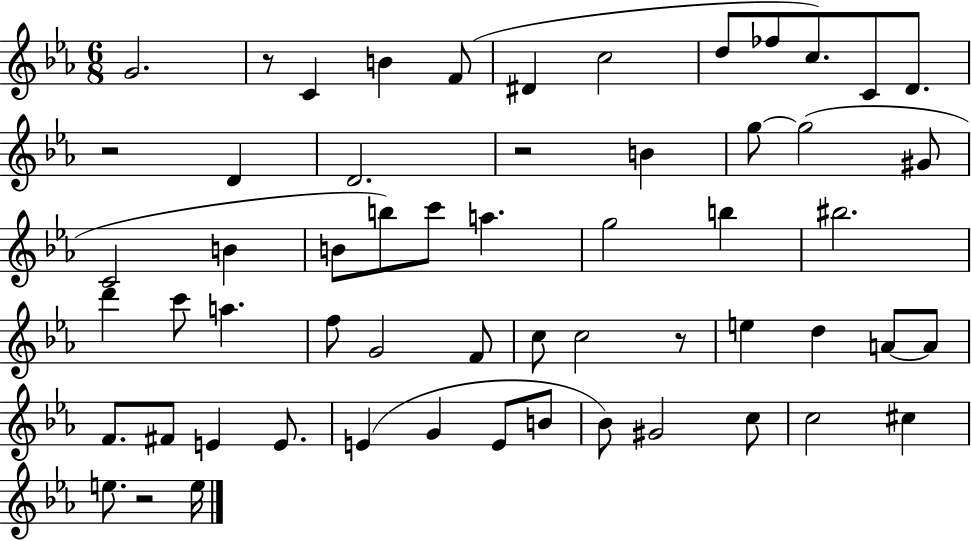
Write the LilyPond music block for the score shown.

{
  \clef treble
  \numericTimeSignature
  \time 6/8
  \key ees \major
  g'2. | r8 c'4 b'4 f'8( | dis'4 c''2 | d''8 fes''8 c''8.) c'8 d'8. | \break r2 d'4 | d'2. | r2 b'4 | g''8~ g''2( gis'8 | \break c'2 b'4 | b'8 b''8) c'''8 a''4. | g''2 b''4 | bis''2. | \break d'''4 c'''8 a''4. | f''8 g'2 f'8 | c''8 c''2 r8 | e''4 d''4 a'8~ a'8 | \break f'8. fis'8 e'4 e'8. | e'4( g'4 e'8 b'8 | bes'8) gis'2 c''8 | c''2 cis''4 | \break e''8. r2 e''16 | \bar "|."
}